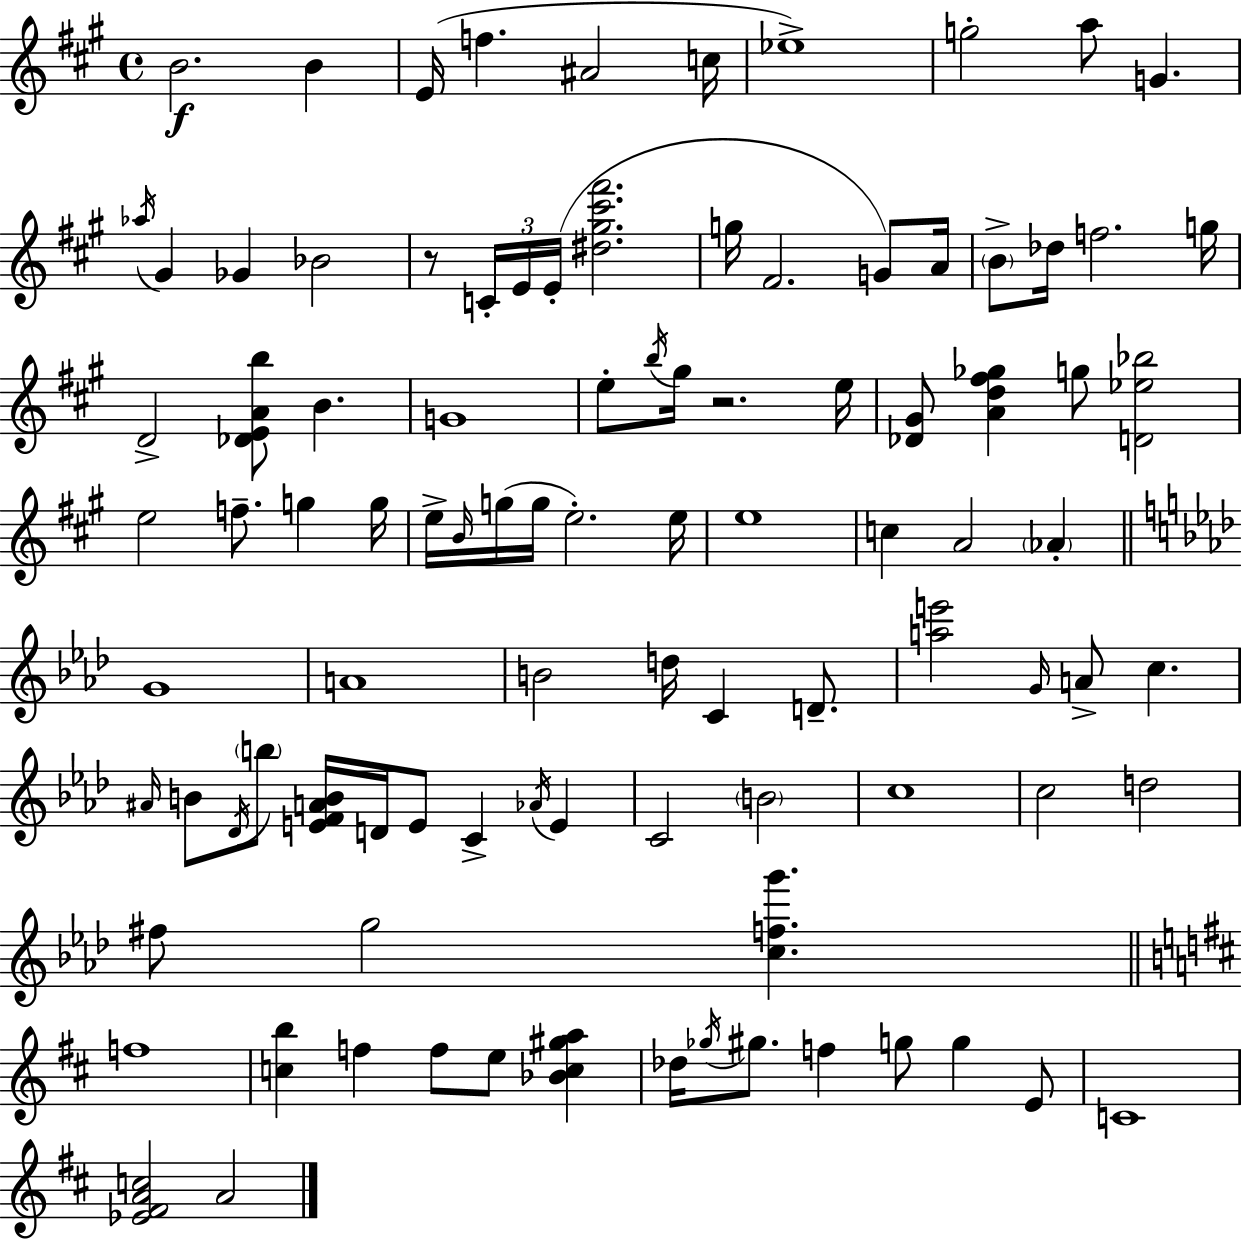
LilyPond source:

{
  \clef treble
  \time 4/4
  \defaultTimeSignature
  \key a \major
  b'2.\f b'4 | e'16( f''4. ais'2 c''16 | ees''1->) | g''2-. a''8 g'4. | \break \acciaccatura { aes''16 } gis'4 ges'4 bes'2 | r8 \tuplet 3/2 { c'16-. e'16 e'16-.( } <dis'' gis'' cis''' fis'''>2. | g''16 fis'2. g'8) a'16 | \parenthesize b'8-> des''16 f''2. g''16 | \break d'2-> <des' e' a' b''>8 b'4. | g'1 | e''8-. \acciaccatura { b''16 } gis''16 r2. e''16 | <des' gis'>8 <a' d'' fis'' ges''>4 g''8 <d' ees'' bes''>2 | \break e''2 f''8.-- g''4 g''16 | e''16-> \grace { b'16 }( g''16 g''16 e''2.-.) e''16 | e''1 | c''4 a'2 \parenthesize aes'4-. | \break \bar "||" \break \key aes \major g'1 | a'1 | b'2 d''16 c'4 d'8.-- | <a'' e'''>2 \grace { g'16 } a'8-> c''4. | \break \grace { ais'16 } b'8 \acciaccatura { des'16 } \parenthesize b''8 <e' f' a' b'>16 d'16 e'8 c'4-> \acciaccatura { aes'16 } e'4 | c'2 \parenthesize b'2 | c''1 | c''2 d''2 | \break fis''8 g''2 <c'' f'' g'''>4. | \bar "||" \break \key b \minor f''1 | <c'' b''>4 f''4 f''8 e''8 <bes' c'' gis'' a''>4 | des''16 \acciaccatura { ges''16 } gis''8. f''4 g''8 g''4 e'8 | c'1 | \break <ees' fis' a' c''>2 a'2 | \bar "|."
}